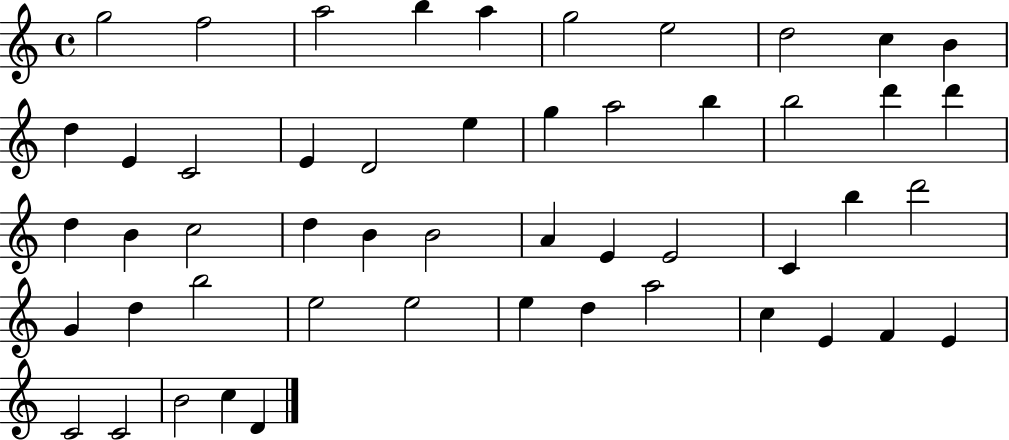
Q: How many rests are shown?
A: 0